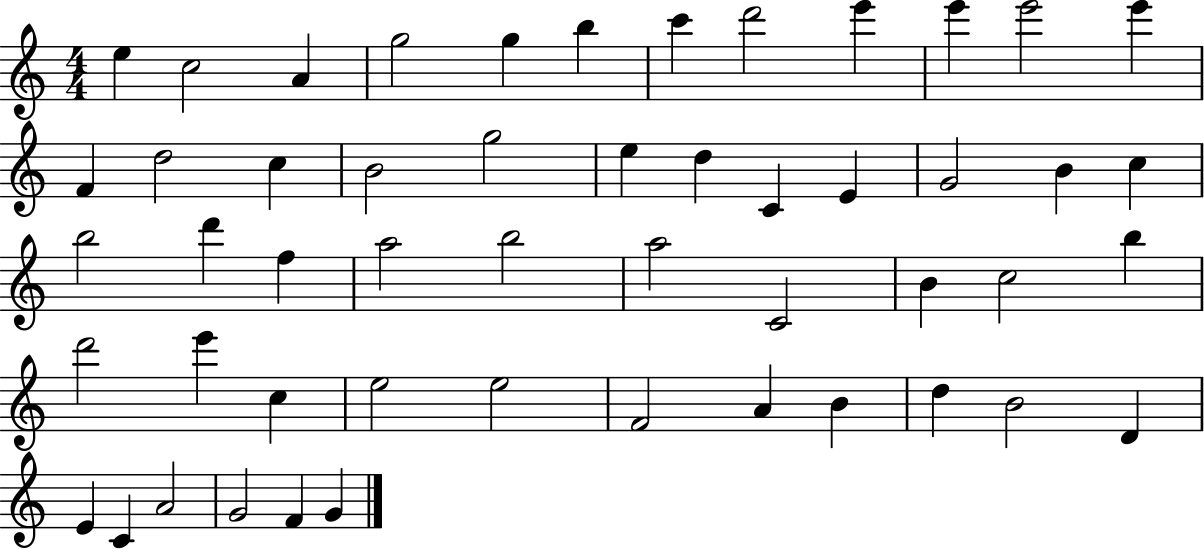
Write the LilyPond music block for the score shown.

{
  \clef treble
  \numericTimeSignature
  \time 4/4
  \key c \major
  e''4 c''2 a'4 | g''2 g''4 b''4 | c'''4 d'''2 e'''4 | e'''4 e'''2 e'''4 | \break f'4 d''2 c''4 | b'2 g''2 | e''4 d''4 c'4 e'4 | g'2 b'4 c''4 | \break b''2 d'''4 f''4 | a''2 b''2 | a''2 c'2 | b'4 c''2 b''4 | \break d'''2 e'''4 c''4 | e''2 e''2 | f'2 a'4 b'4 | d''4 b'2 d'4 | \break e'4 c'4 a'2 | g'2 f'4 g'4 | \bar "|."
}